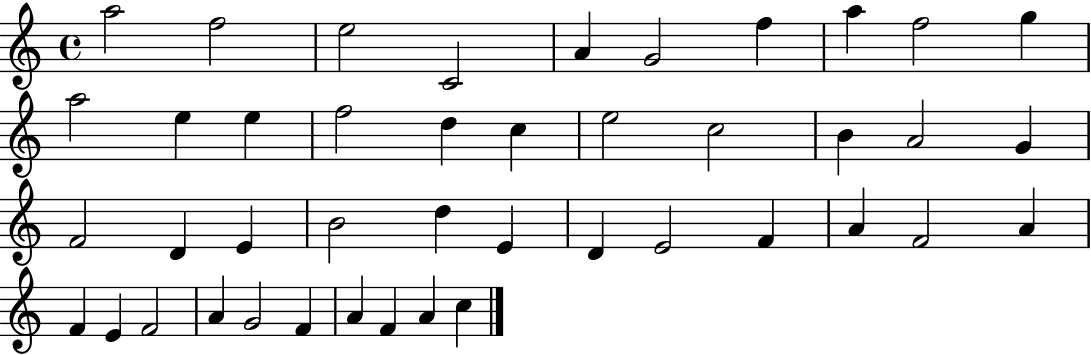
{
  \clef treble
  \time 4/4
  \defaultTimeSignature
  \key c \major
  a''2 f''2 | e''2 c'2 | a'4 g'2 f''4 | a''4 f''2 g''4 | \break a''2 e''4 e''4 | f''2 d''4 c''4 | e''2 c''2 | b'4 a'2 g'4 | \break f'2 d'4 e'4 | b'2 d''4 e'4 | d'4 e'2 f'4 | a'4 f'2 a'4 | \break f'4 e'4 f'2 | a'4 g'2 f'4 | a'4 f'4 a'4 c''4 | \bar "|."
}